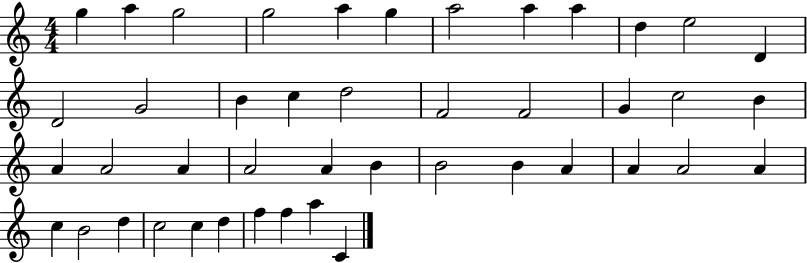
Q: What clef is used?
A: treble